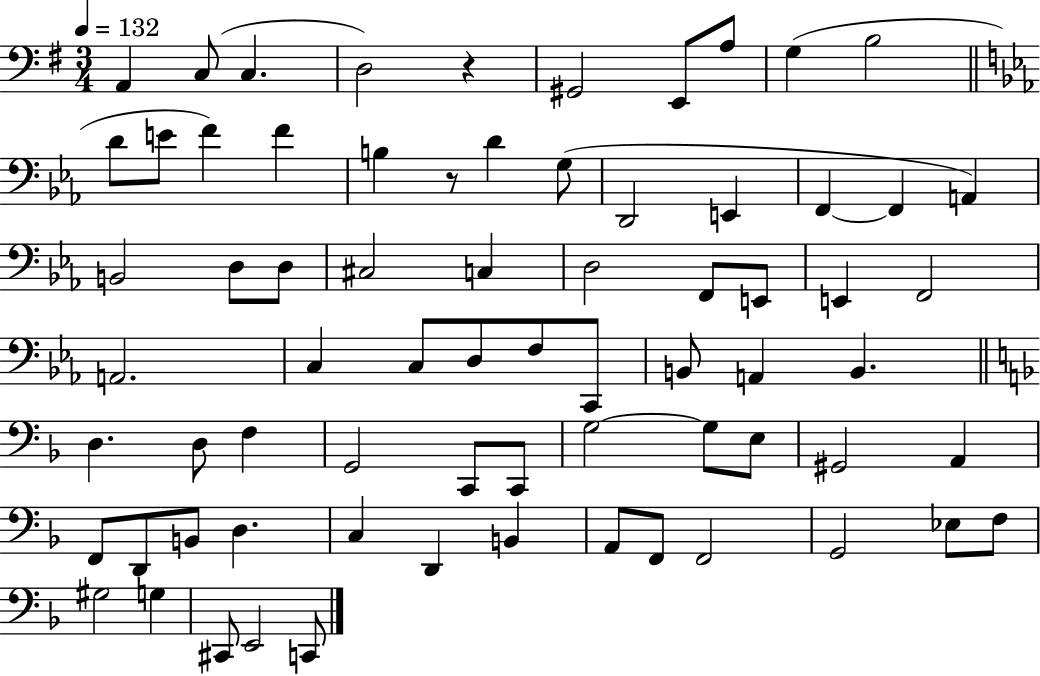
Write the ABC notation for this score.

X:1
T:
M:3/4
L:1/8
Q:1/4=132
K:G clef=bass
A,,2 (C, C,3 | D,4) z2 | ^G,,4 E,, A, | (G,2 B,4 ||
K:Eb clef=bass
D =E F2) F2 | =B,2 z D2 (G, | D,,4 =E,,2 | F,,2- F,,2 =A,,2) |
=B,,4 D, D, | ^C,4 =C,2 | D,4 F,, =E,, | =E,,2 F,,4 |
=A,,6 | C,2 C, D, F, C,, | =B,, =A,,2 =B,,3 ||
K:F clef=bass
D,3 D, F,2 | G,,4 C,, C,, | G,4- G, E, | ^G,,4 A,,2 |
F,, D,, =B,, D,3 | C,2 D,,2 =B,,2 | A,, F,, F,,4 | G,,4 _E, F, |
^G,4 =G,2 | ^C,, E,,4 =C,, |]